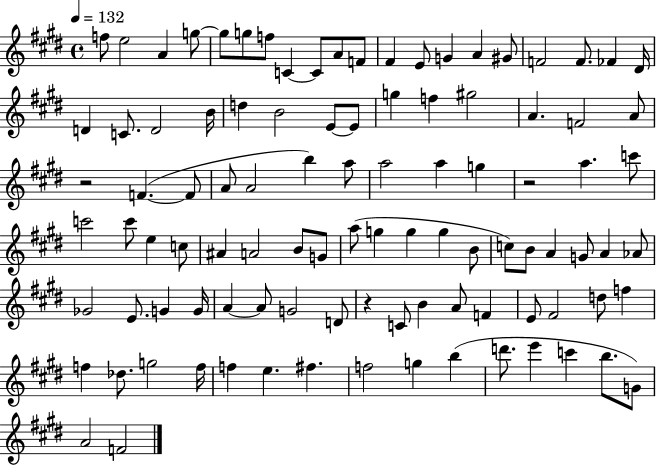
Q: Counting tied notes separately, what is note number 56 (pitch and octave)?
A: G5